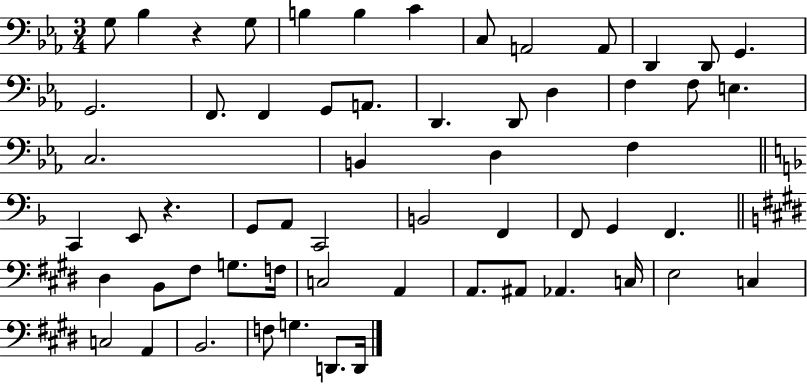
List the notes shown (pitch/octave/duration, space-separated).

G3/e Bb3/q R/q G3/e B3/q B3/q C4/q C3/e A2/h A2/e D2/q D2/e G2/q. G2/h. F2/e. F2/q G2/e A2/e. D2/q. D2/e D3/q F3/q F3/e E3/q. C3/h. B2/q D3/q F3/q C2/q E2/e R/q. G2/e A2/e C2/h B2/h F2/q F2/e G2/q F2/q. D#3/q B2/e F#3/e G3/e. F3/s C3/h A2/q A2/e. A#2/e Ab2/q. C3/s E3/h C3/q C3/h A2/q B2/h. F3/e G3/q. D2/e. D2/s